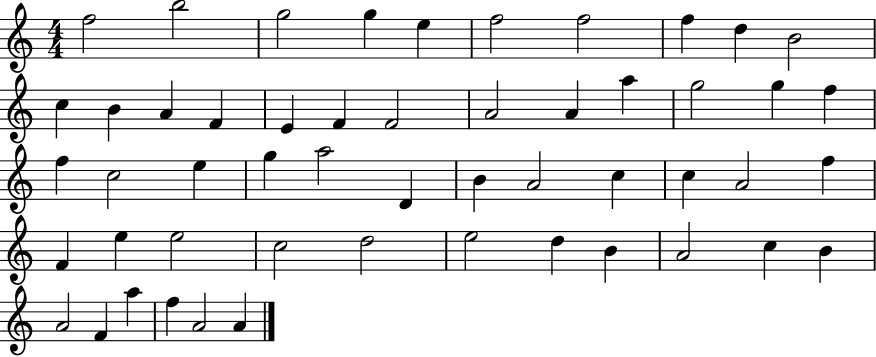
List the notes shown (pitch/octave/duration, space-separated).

F5/h B5/h G5/h G5/q E5/q F5/h F5/h F5/q D5/q B4/h C5/q B4/q A4/q F4/q E4/q F4/q F4/h A4/h A4/q A5/q G5/h G5/q F5/q F5/q C5/h E5/q G5/q A5/h D4/q B4/q A4/h C5/q C5/q A4/h F5/q F4/q E5/q E5/h C5/h D5/h E5/h D5/q B4/q A4/h C5/q B4/q A4/h F4/q A5/q F5/q A4/h A4/q